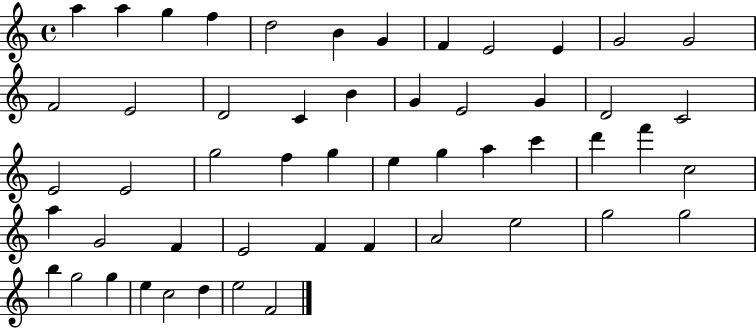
X:1
T:
M:C
L:1/8
K:C
a2 a2 g2 f2 | d4 B2 G2 | F2 E4 E2 | G4 G4 |
F4 E4 | D4 C2 B2 | G2 E4 G2 | D4 C4 |
E4 E4 | g4 f2 g2 | e2 g2 a2 c'2 | d'2 f'2 c4 |
a2 G4 F2 | E4 F2 F2 | A4 e4 | g4 g4 |
b2 g4 g2 | e2 c4 d2 | e4 F4 |]